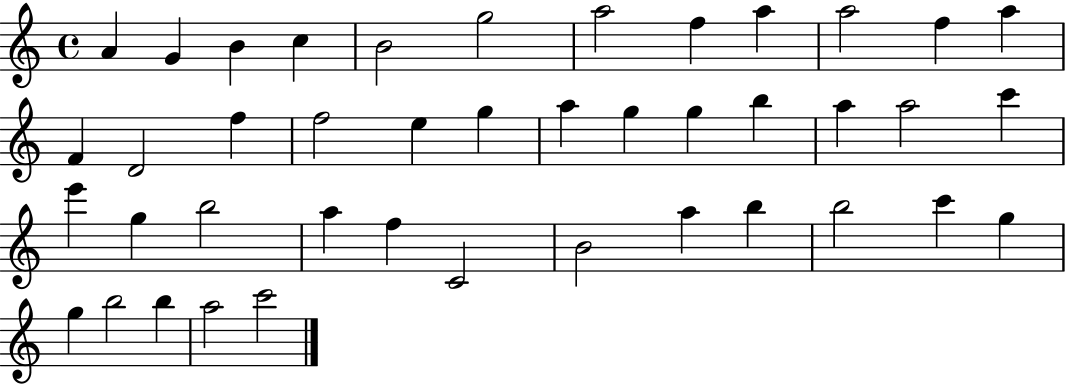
{
  \clef treble
  \time 4/4
  \defaultTimeSignature
  \key c \major
  a'4 g'4 b'4 c''4 | b'2 g''2 | a''2 f''4 a''4 | a''2 f''4 a''4 | \break f'4 d'2 f''4 | f''2 e''4 g''4 | a''4 g''4 g''4 b''4 | a''4 a''2 c'''4 | \break e'''4 g''4 b''2 | a''4 f''4 c'2 | b'2 a''4 b''4 | b''2 c'''4 g''4 | \break g''4 b''2 b''4 | a''2 c'''2 | \bar "|."
}